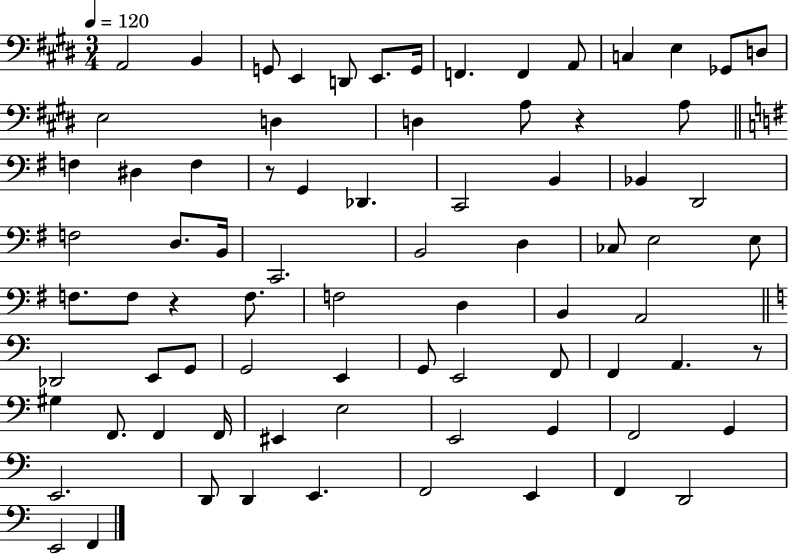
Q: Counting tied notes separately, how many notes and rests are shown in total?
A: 78